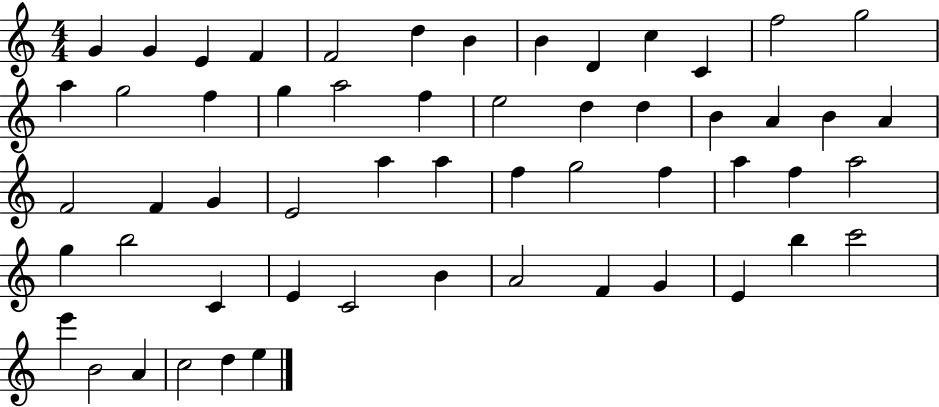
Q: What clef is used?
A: treble